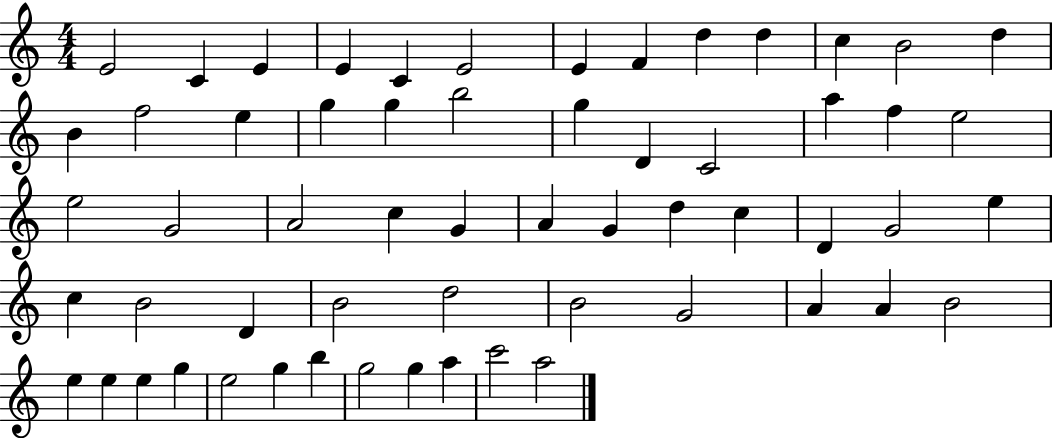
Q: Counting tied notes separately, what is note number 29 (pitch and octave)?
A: C5